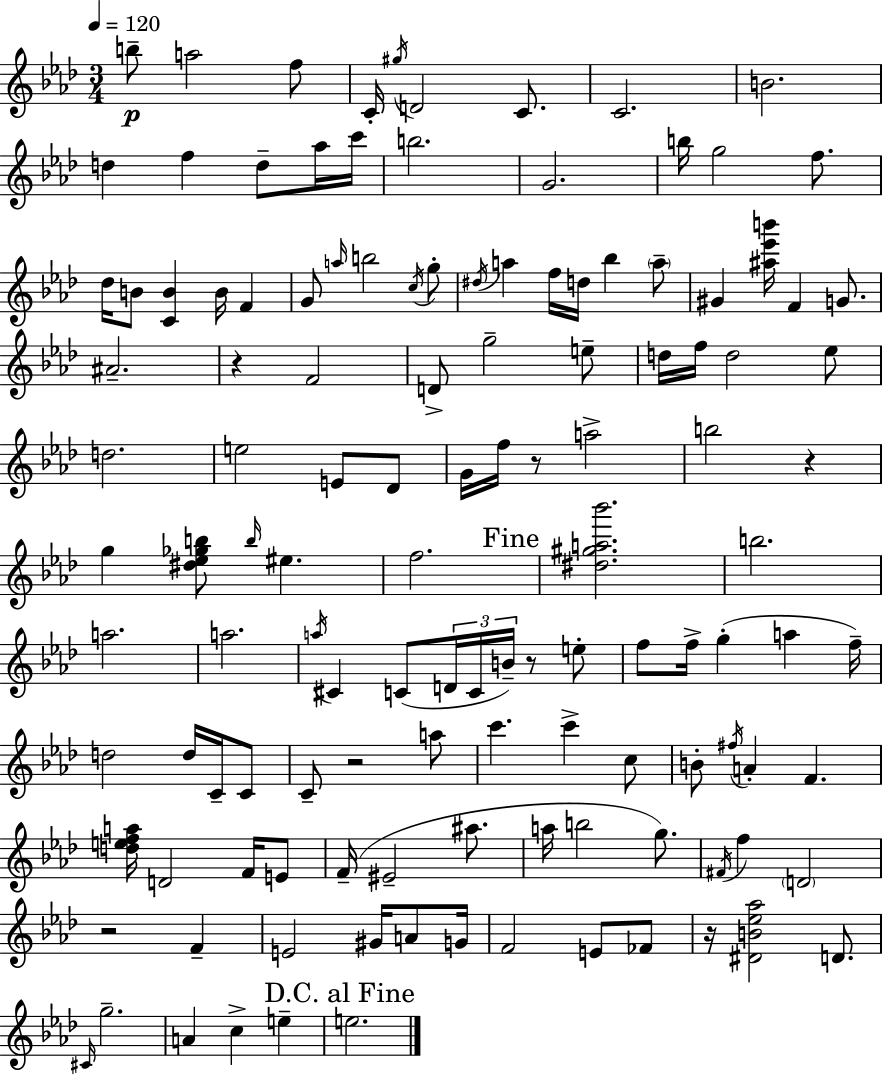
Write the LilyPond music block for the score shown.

{
  \clef treble
  \numericTimeSignature
  \time 3/4
  \key f \minor
  \tempo 4 = 120
  b''8--\p a''2 f''8 | c'16-. \acciaccatura { gis''16 } d'2 c'8. | c'2. | b'2. | \break d''4 f''4 d''8-- aes''16 c'''16 | b''2. | g'2. | b''16 g''2 f''8. | \break des''16 b'8 <c' b'>4 b'16 f'4 | g'8 \grace { a''16 } b''2 \acciaccatura { c''16 } g''8-. | \acciaccatura { dis''16 } a''4 f''16 d''16 bes''4 \parenthesize a''8-- | gis'4 <ais'' ees''' b'''>16 f'4 g'8. | \break ais'2.-- | r4 f'2 | d'8-> g''2-- e''8-- | d''16 f''16 d''2 ees''8 | \break d''2. | e''2 e'8 des'8 | g'16 f''16 r8 a''2-> | b''2 r4 | \break g''4 <dis'' ees'' ges'' b''>8 \grace { b''16 } eis''4. | f''2. | \once \override Score.RehearsalMark.break-visibility = #begin-of-line-invisible \once \override Score.RehearsalMark.self-alignment-X = #RIGHT \mark "Fine" <dis'' gis'' a'' bes'''>2. | b''2. | \break a''2. | a''2. | \acciaccatura { a''16 } cis'4 c'8( \tuplet 3/2 { d'16 c'16 b'16--) } r8 e''8-. | f''8 f''16-> g''4-.( a''4 f''16--) | \break d''2 d''16 c'16-- c'8 | c'8-- r2 a''8 | c'''4. c'''4-> c''8 | b'8-. \acciaccatura { fis''16 } a'4-. f'4. | \break <d'' e'' f'' a''>16 d'2 f'16 e'8 | f'16--( eis'2-- ais''8. | a''16 b''2 g''8.) | \acciaccatura { fis'16 } f''4 \parenthesize d'2 | \break r2 f'4-- | e'2 gis'16 a'8 g'16 | f'2 e'8 fes'8 | r16 <dis' b' ees'' aes''>2 d'8. | \break \grace { cis'16 } g''2.-- | a'4 c''4-> e''4-- | e''2. | \once \override Score.RehearsalMark.break-visibility = #begin-of-line-invisible \once \override Score.RehearsalMark.self-alignment-X = #RIGHT \mark "D.C. al Fine" \bar "|."
}